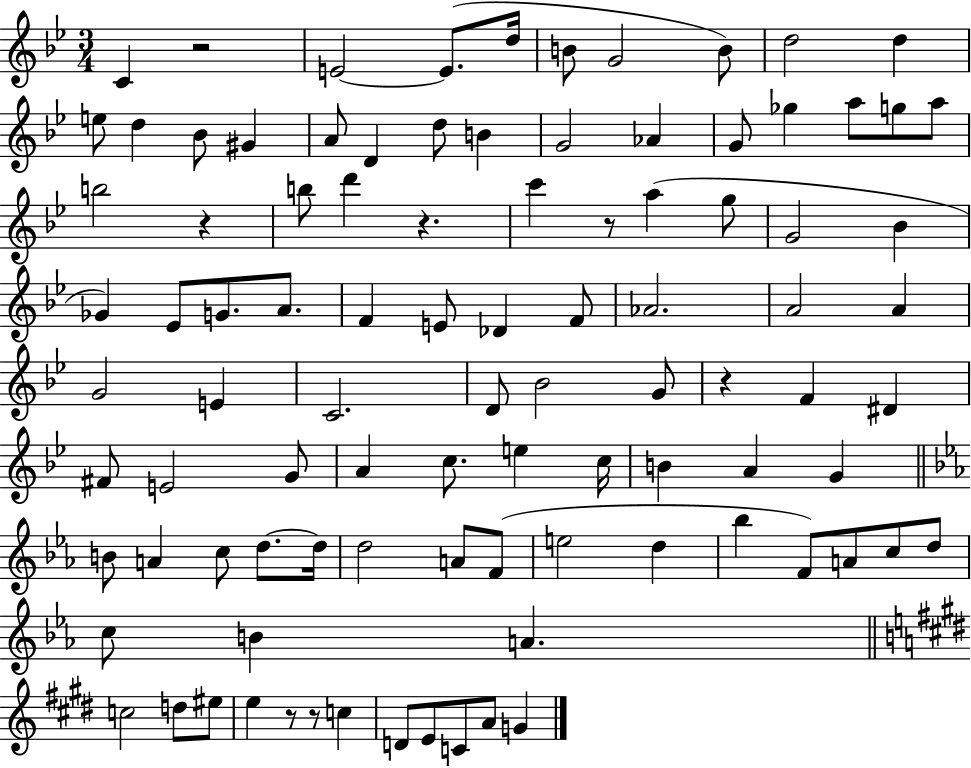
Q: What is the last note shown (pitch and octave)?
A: G4